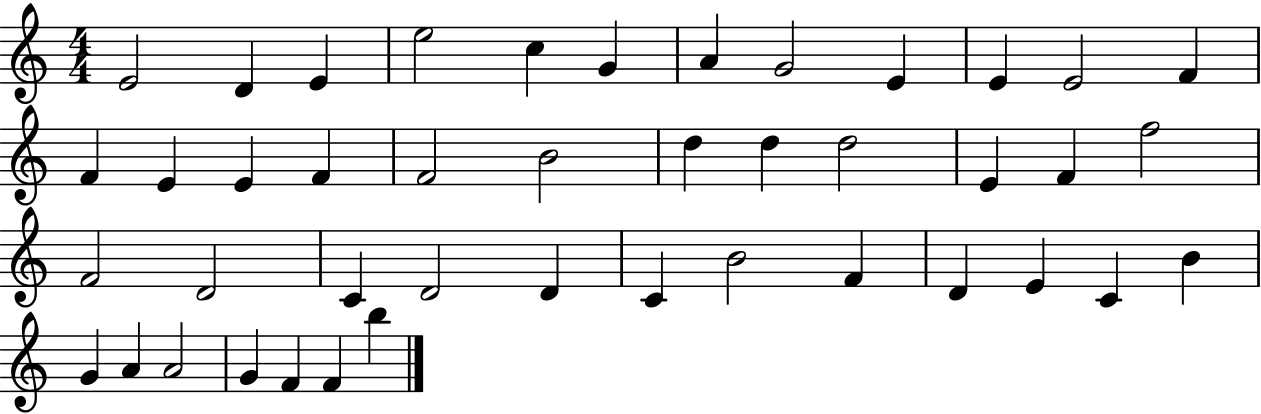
{
  \clef treble
  \numericTimeSignature
  \time 4/4
  \key c \major
  e'2 d'4 e'4 | e''2 c''4 g'4 | a'4 g'2 e'4 | e'4 e'2 f'4 | \break f'4 e'4 e'4 f'4 | f'2 b'2 | d''4 d''4 d''2 | e'4 f'4 f''2 | \break f'2 d'2 | c'4 d'2 d'4 | c'4 b'2 f'4 | d'4 e'4 c'4 b'4 | \break g'4 a'4 a'2 | g'4 f'4 f'4 b''4 | \bar "|."
}